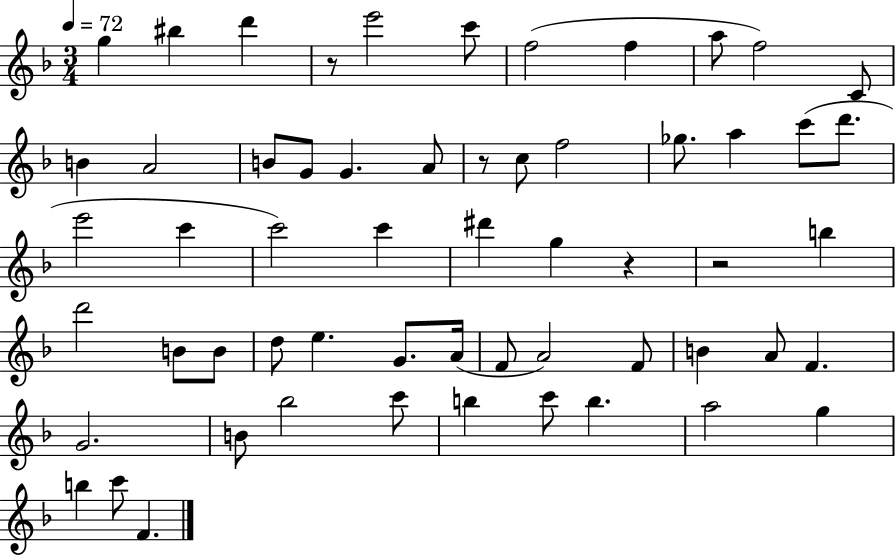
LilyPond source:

{
  \clef treble
  \numericTimeSignature
  \time 3/4
  \key f \major
  \tempo 4 = 72
  g''4 bis''4 d'''4 | r8 e'''2 c'''8 | f''2( f''4 | a''8 f''2) c'8 | \break b'4 a'2 | b'8 g'8 g'4. a'8 | r8 c''8 f''2 | ges''8. a''4 c'''8( d'''8. | \break e'''2 c'''4 | c'''2) c'''4 | dis'''4 g''4 r4 | r2 b''4 | \break d'''2 b'8 b'8 | d''8 e''4. g'8. a'16( | f'8 a'2) f'8 | b'4 a'8 f'4. | \break g'2. | b'8 bes''2 c'''8 | b''4 c'''8 b''4. | a''2 g''4 | \break b''4 c'''8 f'4. | \bar "|."
}